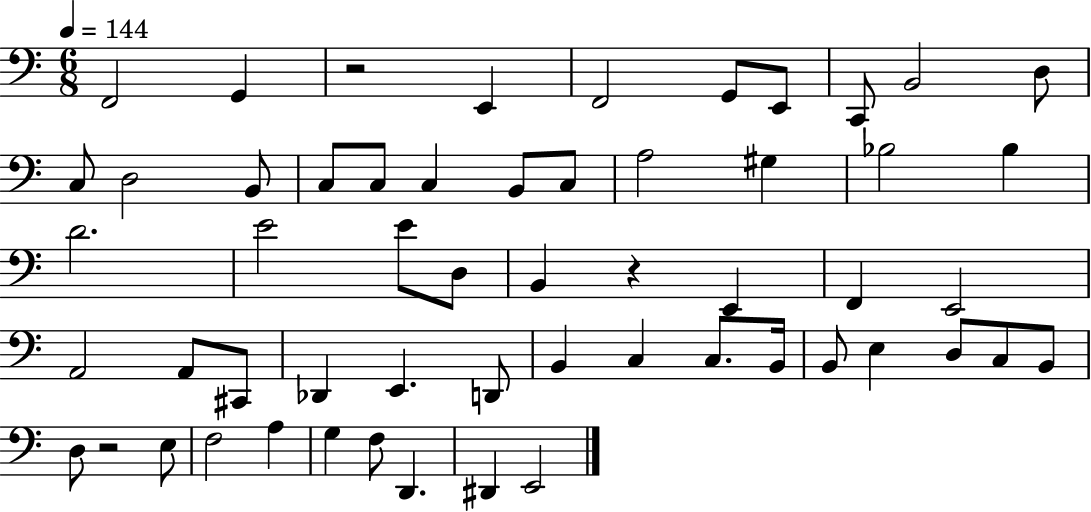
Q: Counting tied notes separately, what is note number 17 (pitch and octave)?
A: C3